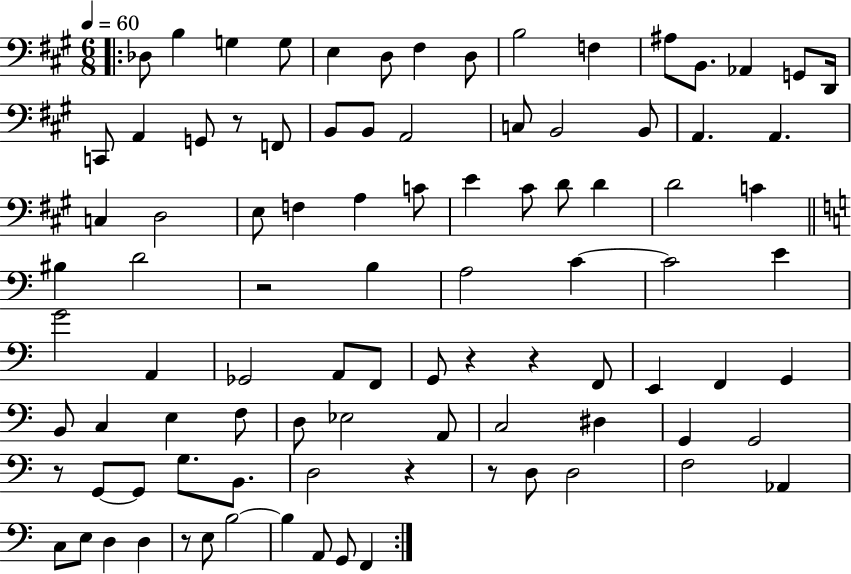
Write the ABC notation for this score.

X:1
T:
M:6/8
L:1/8
Q:1/4=60
K:A clef=bass
|: _D, B,2 =G,2 =G, | E,2 D, F,2 D, | B,4 =F,2 | ^A, B,,3/2 _A,,2 =G,, D,,/2 |
=C,, A,,2 =G,, z =F,, | B,, B,, A,,4 | =C, B,,4 B,, | A,,3 A,,3 |
=C,2 D,4 | E, =F,2 A,2 =C | E2 C D D2 | D4 =C2 ||
K:Am clef=bass
^B,2 D4 | z4 B,2 | A,4 C2- | C4 E2 |
G4 A,,2 | _G,,4 A,, F,, | G,, z2 z2 F,, | E,,2 F,,2 G,,2 |
B,, C,2 E,2 F, | D, _E,4 A,, | C,4 ^D,2 | G,,2 G,,4 |
z G,,- G,, G,3/2 B,,3/2 | D,4 z2 | z D, D,4 | F,4 _A,,2 |
C, E, D,2 D,2 | z E, B,4- | B,2 A,, G,, F,,2 :|